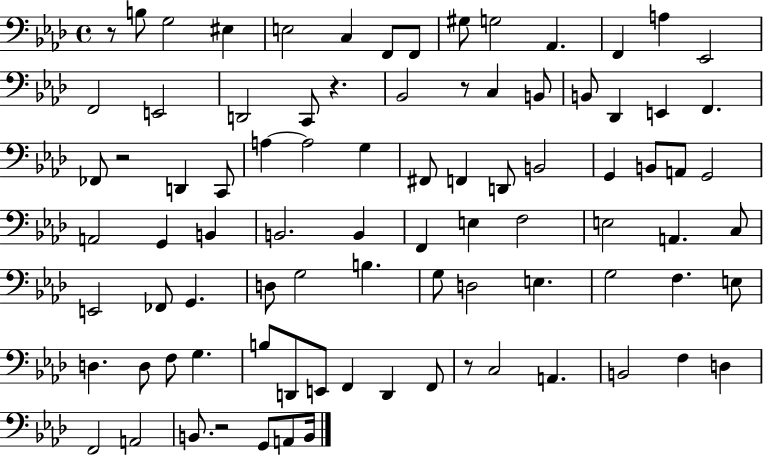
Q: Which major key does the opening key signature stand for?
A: Ab major